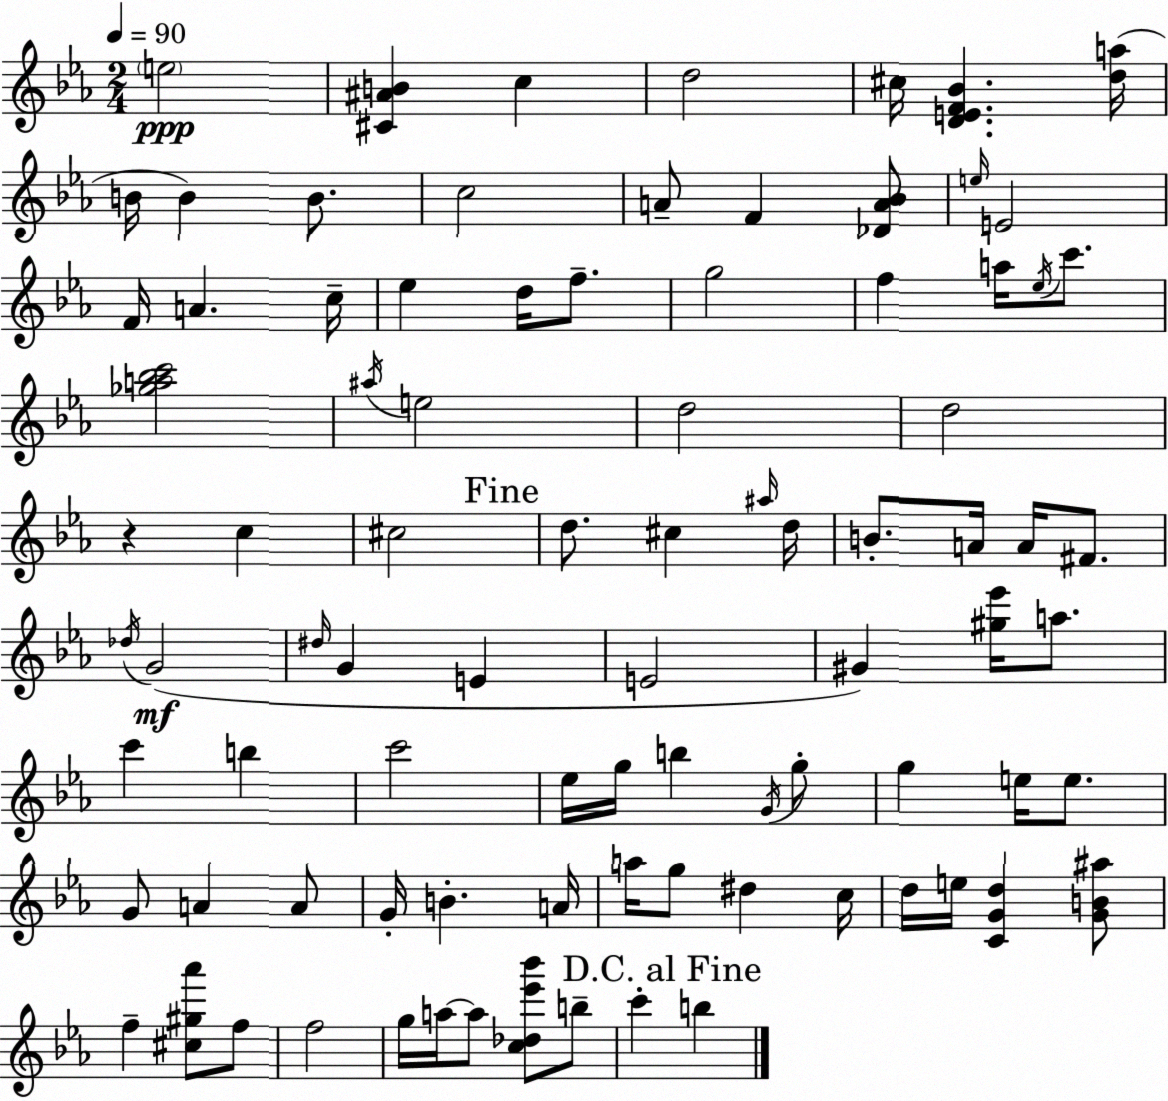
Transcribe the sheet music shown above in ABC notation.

X:1
T:
M:2/4
L:1/8
Q:1/4=90
K:Cm
!ppp!=e4 | [^C^A=B]2 =c2 | d4 | ^c/2 [D=EFB]3 ([d=a]/2 |
=B/2 =B2) =B3/2 | c4 | !tenuto!=A F2 [_D=AB] | {=e/2} =E4 |
F/2 =A3 !tenuto!c/2 | e2 d/2 !tenuto!f3/2 | g4 | f2 =a/2 {/e/2} c'3/2 |
[_g=abc']4 | {/^a/2} =e4 | d4 | d4 |
z2 c2 | ^c4 "^Fine"| d3/2 ^c2 {^a/2} d/2 | .=B3/2 =A/2 =A/2 ^F3/2 |
{/_d/2} (!mf!G4 | {^d/2} G2 =E2 | =E4 | ^G2) [^ge']/2 =a3/2 |
c'2 =b2 | c'4 | e/2 g/2 =b2 {/G/2} .g | g2 =e/2 =e3/2 |
G =A2 =A | .G/2 .=B3 =A/2 | =a/2 g ^d2 c/2 | d/2 =e/2 [CGd]2 [G=B^a] |
!tenuto!f2 [^c^ga'] f | f4 | g/2 =a/2- =a [c_de'b'] !tenuto!=b | .c'2 =b2 "^D.C. al Fine"|]